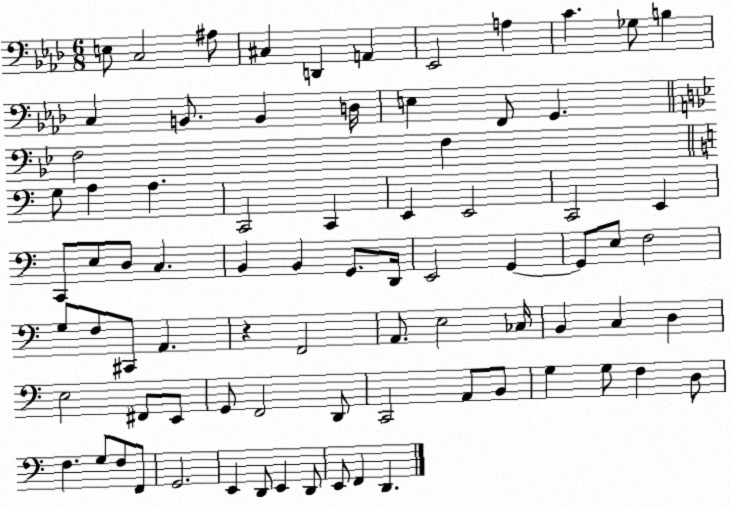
X:1
T:
M:6/8
L:1/8
K:Ab clef=bass
=E, C,4 ^A, | ^C,2 =D,,2 =A,,2 | E,,4 =A,2 | C3 _G, =B,2 |
C,2 =B,,3/2 =B,,2 =D,/2 | =E,2 F,, G,,3 ||
K:Bb clef=bass
F,4 F,2 ||
K:C clef=bass
G, A,2 A,3 | C,,4 C,,2 | E,,2 E,,4 | C,,4 E,,2 |
C,, E, D, C,3 | B,,2 B,,2 G,,3/2 D,,/2 | E,,4 G,,2- | G,, E, F,4 |
G, F, ^C,, A,,3 | z2 F,,4 | A,,3/2 E,4 _C,/2 | B,,2 C,2 D,2 |
E,4 ^F,, E,, | G,, F,,4 D,, | C,,4 A,, B,, | G,2 G, F,2 D, |
F,3 G, F, F,, | G,,6 | E,,2 D,, E,,2 D,, | E,, F,,2 D,,3 |]